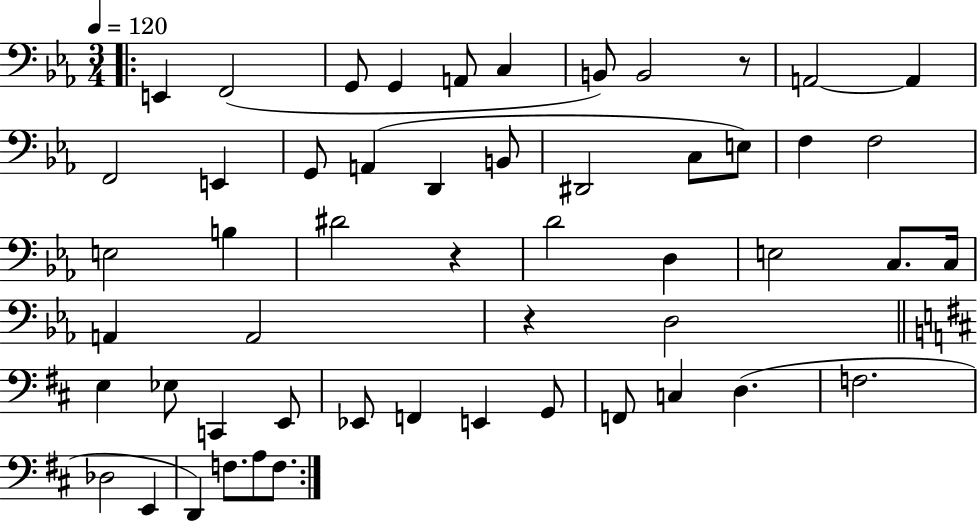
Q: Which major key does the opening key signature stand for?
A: Eb major